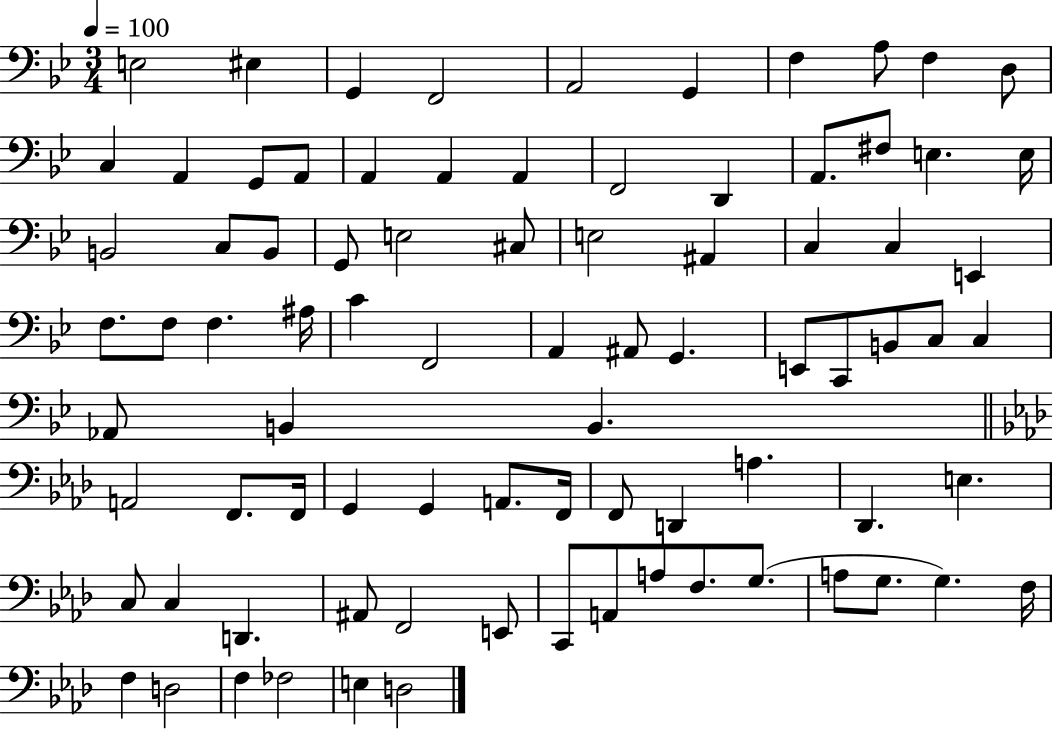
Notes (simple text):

E3/h E#3/q G2/q F2/h A2/h G2/q F3/q A3/e F3/q D3/e C3/q A2/q G2/e A2/e A2/q A2/q A2/q F2/h D2/q A2/e. F#3/e E3/q. E3/s B2/h C3/e B2/e G2/e E3/h C#3/e E3/h A#2/q C3/q C3/q E2/q F3/e. F3/e F3/q. A#3/s C4/q F2/h A2/q A#2/e G2/q. E2/e C2/e B2/e C3/e C3/q Ab2/e B2/q B2/q. A2/h F2/e. F2/s G2/q G2/q A2/e. F2/s F2/e D2/q A3/q. Db2/q. E3/q. C3/e C3/q D2/q. A#2/e F2/h E2/e C2/e A2/e A3/e F3/e. G3/e. A3/e G3/e. G3/q. F3/s F3/q D3/h F3/q Fb3/h E3/q D3/h